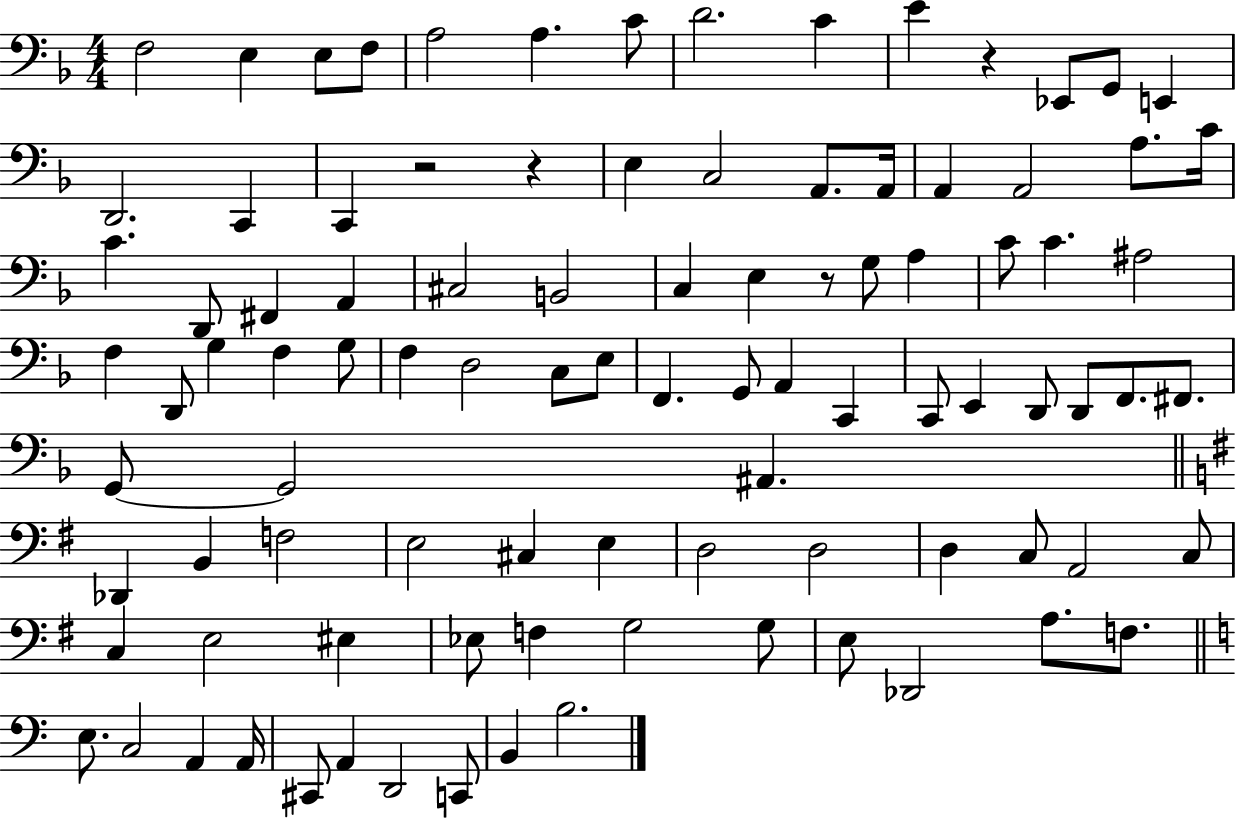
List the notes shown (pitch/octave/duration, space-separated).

F3/h E3/q E3/e F3/e A3/h A3/q. C4/e D4/h. C4/q E4/q R/q Eb2/e G2/e E2/q D2/h. C2/q C2/q R/h R/q E3/q C3/h A2/e. A2/s A2/q A2/h A3/e. C4/s C4/q. D2/e F#2/q A2/q C#3/h B2/h C3/q E3/q R/e G3/e A3/q C4/e C4/q. A#3/h F3/q D2/e G3/q F3/q G3/e F3/q D3/h C3/e E3/e F2/q. G2/e A2/q C2/q C2/e E2/q D2/e D2/e F2/e. F#2/e. G2/e G2/h A#2/q. Db2/q B2/q F3/h E3/h C#3/q E3/q D3/h D3/h D3/q C3/e A2/h C3/e C3/q E3/h E#3/q Eb3/e F3/q G3/h G3/e E3/e Db2/h A3/e. F3/e. E3/e. C3/h A2/q A2/s C#2/e A2/q D2/h C2/e B2/q B3/h.